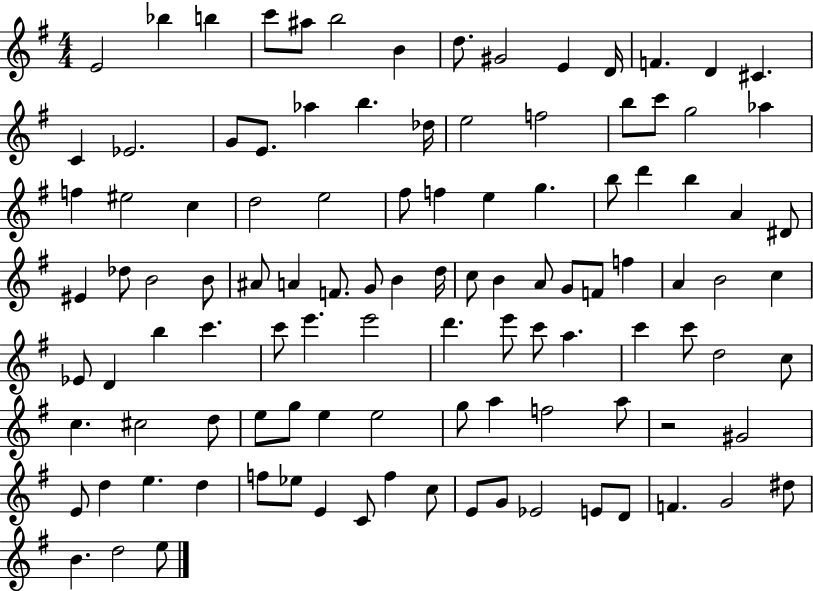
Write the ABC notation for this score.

X:1
T:
M:4/4
L:1/8
K:G
E4 _b2 =b2 | c' ^a b4 B2 | d3/2 ^G4 E2 D/2 | =F3 D2 ^C3 |
C2 _E6 | G E3/2 _a2 b3 _d/2 | e4 =f4 | b c' g4 _a2 |
=f2 ^e4 c2 | d4 e4 | f =f2 e2 g3 | b d'2 b2 A2 ^D |
^E2 _d B4 B | ^A =A2 =F3/2 G B2 d/2 | c B2 A G =F =f2 | A2 B4 c2 |
_E D2 b2 c'3 | c' e'3 e'4 | d'3 e' c' a3 | c'2 c' d4 c |
c3 ^c4 d | e g e2 e4 | g a2 =f4 a | z4 ^G4 |
E d2 e3 d2 | =f _e =E2 C =f2 c | E G _E4 =E D | =F3 G4 ^d |
B3 d4 e |]